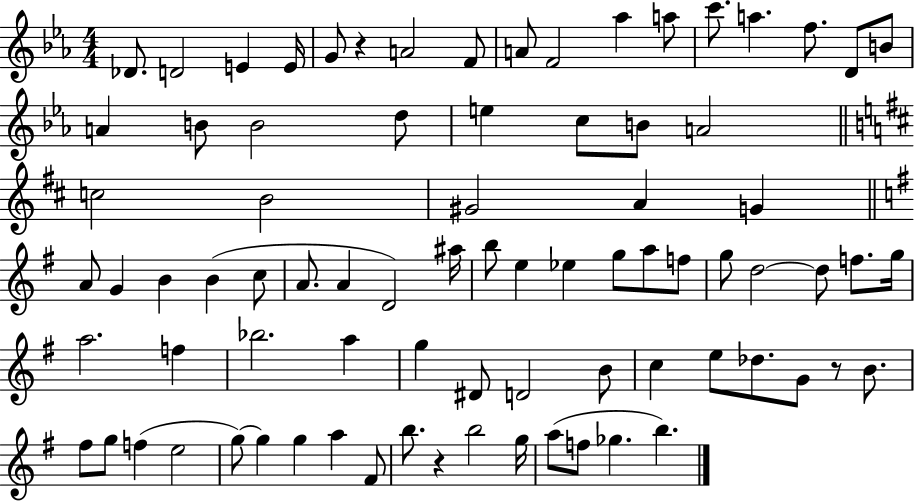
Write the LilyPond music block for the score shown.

{
  \clef treble
  \numericTimeSignature
  \time 4/4
  \key ees \major
  des'8. d'2 e'4 e'16 | g'8 r4 a'2 f'8 | a'8 f'2 aes''4 a''8 | c'''8. a''4. f''8. d'8 b'8 | \break a'4 b'8 b'2 d''8 | e''4 c''8 b'8 a'2 | \bar "||" \break \key d \major c''2 b'2 | gis'2 a'4 g'4 | \bar "||" \break \key g \major a'8 g'4 b'4 b'4( c''8 | a'8. a'4 d'2) ais''16 | b''8 e''4 ees''4 g''8 a''8 f''8 | g''8 d''2~ d''8 f''8. g''16 | \break a''2. f''4 | bes''2. a''4 | g''4 dis'8 d'2 b'8 | c''4 e''8 des''8. g'8 r8 b'8. | \break fis''8 g''8 f''4( e''2 | g''8~) g''4 g''4 a''4 fis'8 | b''8. r4 b''2 g''16 | a''8( f''8 ges''4. b''4.) | \break \bar "|."
}